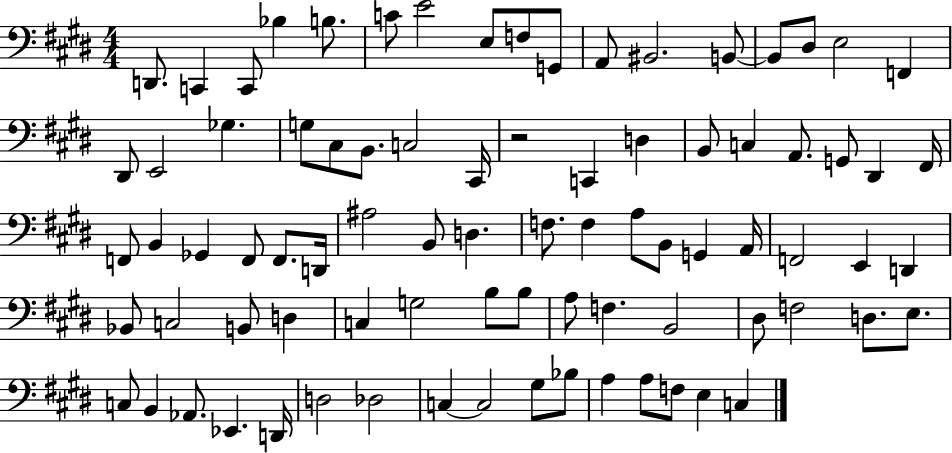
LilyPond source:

{
  \clef bass
  \numericTimeSignature
  \time 4/4
  \key e \major
  d,8. c,4 c,8 bes4 b8. | c'8 e'2 e8 f8 g,8 | a,8 bis,2. b,8~ | b,8 dis8 e2 f,4 | \break dis,8 e,2 ges4. | g8 cis8 b,8. c2 cis,16 | r2 c,4 d4 | b,8 c4 a,8. g,8 dis,4 fis,16 | \break f,8 b,4 ges,4 f,8 f,8. d,16 | ais2 b,8 d4. | f8. f4 a8 b,8 g,4 a,16 | f,2 e,4 d,4 | \break bes,8 c2 b,8 d4 | c4 g2 b8 b8 | a8 f4. b,2 | dis8 f2 d8. e8. | \break c8 b,4 aes,8. ees,4. d,16 | d2 des2 | c4~ c2 gis8 bes8 | a4 a8 f8 e4 c4 | \break \bar "|."
}